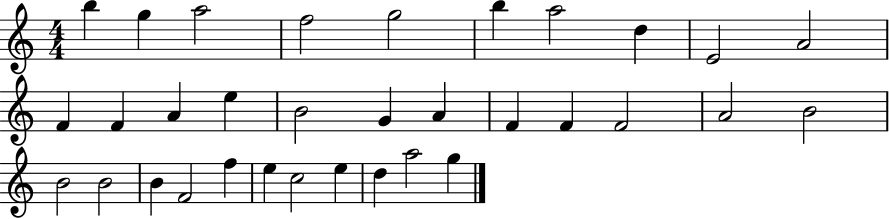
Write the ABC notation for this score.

X:1
T:
M:4/4
L:1/8
K:C
b2 g2 a4 | f4 g4 | b2 a4 d2 | E4 A4 |
F2 F2 A2 e2 | B4 G2 A2 | F2 F2 F4 | A4 B4 |
B4 B4 | B2 F4 f2 | e2 c4 e2 | d2 a4 g2 |]